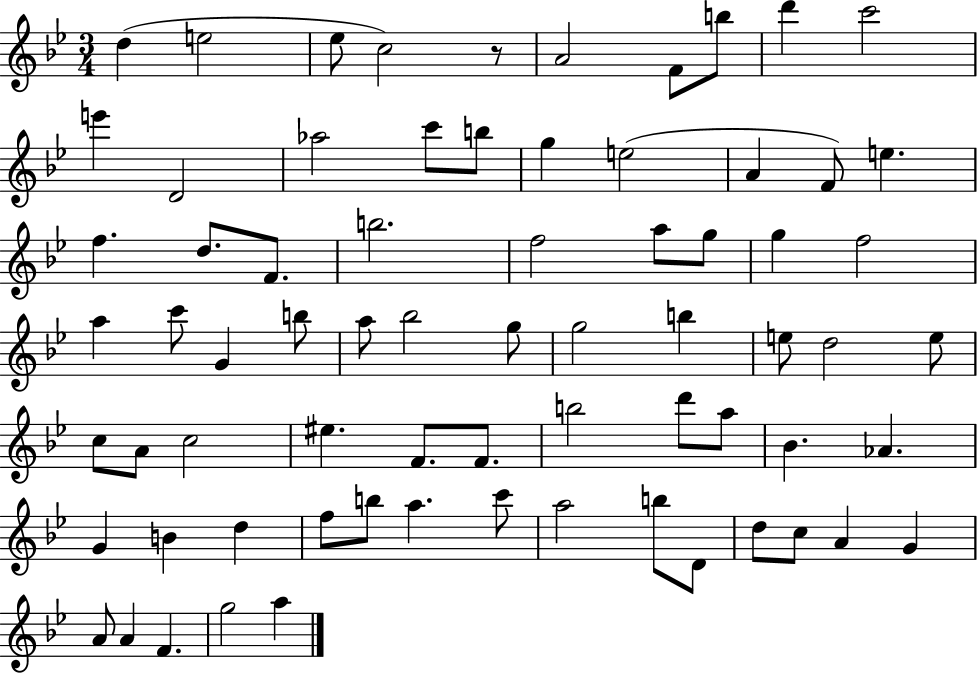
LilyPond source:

{
  \clef treble
  \numericTimeSignature
  \time 3/4
  \key bes \major
  d''4( e''2 | ees''8 c''2) r8 | a'2 f'8 b''8 | d'''4 c'''2 | \break e'''4 d'2 | aes''2 c'''8 b''8 | g''4 e''2( | a'4 f'8) e''4. | \break f''4. d''8. f'8. | b''2. | f''2 a''8 g''8 | g''4 f''2 | \break a''4 c'''8 g'4 b''8 | a''8 bes''2 g''8 | g''2 b''4 | e''8 d''2 e''8 | \break c''8 a'8 c''2 | eis''4. f'8. f'8. | b''2 d'''8 a''8 | bes'4. aes'4. | \break g'4 b'4 d''4 | f''8 b''8 a''4. c'''8 | a''2 b''8 d'8 | d''8 c''8 a'4 g'4 | \break a'8 a'4 f'4. | g''2 a''4 | \bar "|."
}